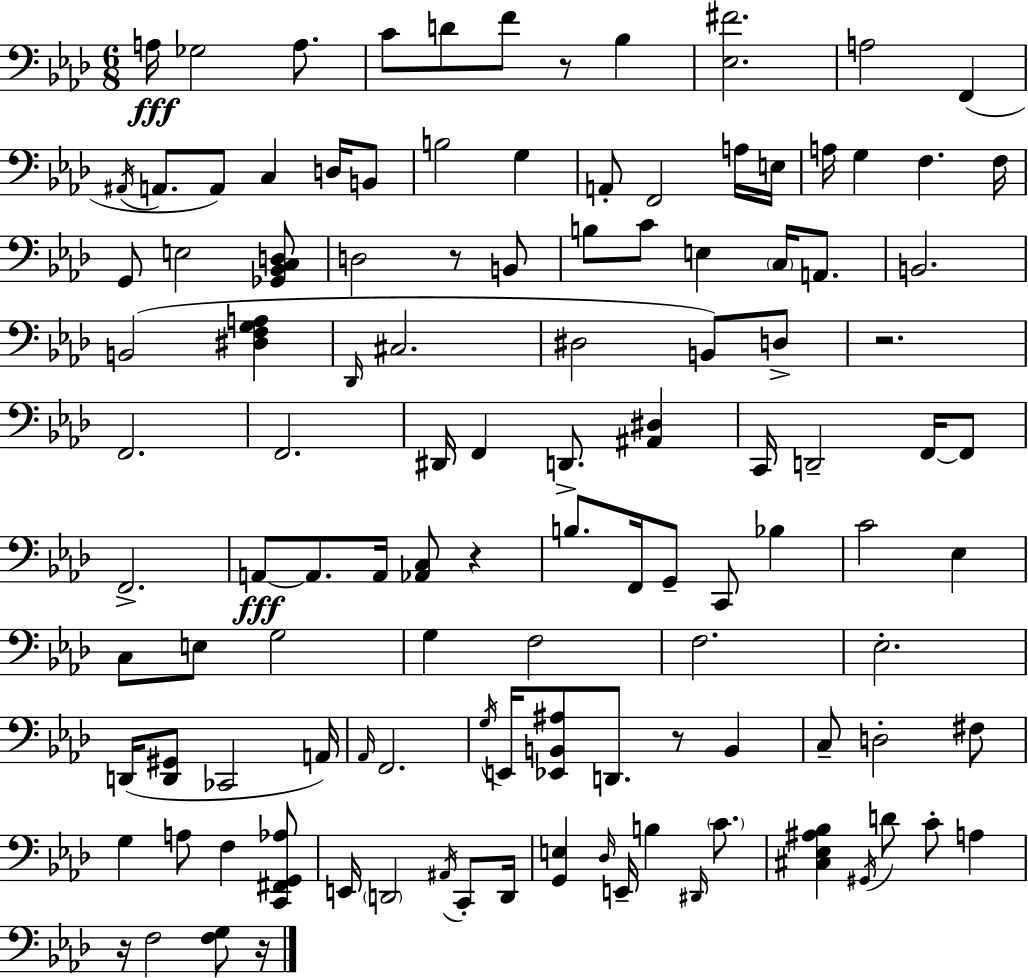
{
  \clef bass
  \numericTimeSignature
  \time 6/8
  \key f \minor
  a16\fff ges2 a8. | c'8 d'8 f'8 r8 bes4 | <ees fis'>2. | a2 f,4( | \break \acciaccatura { ais,16 } a,8. a,8) c4 d16 b,8 | b2 g4 | a,8-. f,2 a16 e16 | a16 g4 f4. f16 | \break g,8 e2 <ges, bes, c d>8 | d2 r8 b,8 | b8 c'8 e4 \parenthesize c16 a,8. | b,2. | \break b,2( <dis f g a>4 | \grace { des,16 } cis2. | dis2 b,8) d8-> | r2. | \break f,2. | f,2. | dis,16 f,4 d,8.-> <ais, dis>4 | c,16 d,2-- f,16~ f,8 | \break f,2.-> | a,8~\fff a,8. a,16 <aes, c>8 r4 | b8. f,16 g,8-- c,8 bes4 | c'2 ees4 | \break c8 e8 g2 | g4 f2 | f2. | ees2.-. | \break d,16( <d, gis,>8 ces,2 a,16) | \grace { aes,16 } f,2. | \acciaccatura { g16 } e,16 <ees, b, ais>8 d,8. r8 b,4 | c8-- d2-. fis8 | \break g4 a8 f4 <c, fis, g, aes>8 | e,16 \parenthesize d,2 \acciaccatura { ais,16 } c,8-. d,16 | <g, e>4 \grace { des16 } e,16-- b4 \grace { dis,16 } \parenthesize c'8. | <cis ees ais bes>4 \acciaccatura { gis,16 } d'8 c'8-. a4 | \break r16 f2 <f g>8 r16 | \bar "|."
}